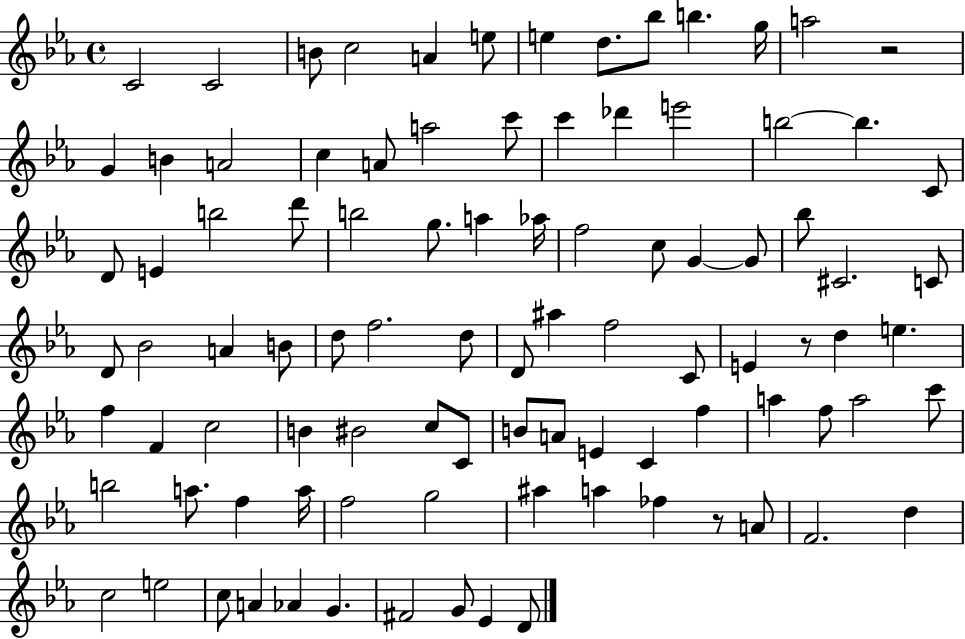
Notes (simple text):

C4/h C4/h B4/e C5/h A4/q E5/e E5/q D5/e. Bb5/e B5/q. G5/s A5/h R/h G4/q B4/q A4/h C5/q A4/e A5/h C6/e C6/q Db6/q E6/h B5/h B5/q. C4/e D4/e E4/q B5/h D6/e B5/h G5/e. A5/q Ab5/s F5/h C5/e G4/q G4/e Bb5/e C#4/h. C4/e D4/e Bb4/h A4/q B4/e D5/e F5/h. D5/e D4/e A#5/q F5/h C4/e E4/q R/e D5/q E5/q. F5/q F4/q C5/h B4/q B#4/h C5/e C4/e B4/e A4/e E4/q C4/q F5/q A5/q F5/e A5/h C6/e B5/h A5/e. F5/q A5/s F5/h G5/h A#5/q A5/q Fb5/q R/e A4/e F4/h. D5/q C5/h E5/h C5/e A4/q Ab4/q G4/q. F#4/h G4/e Eb4/q D4/e